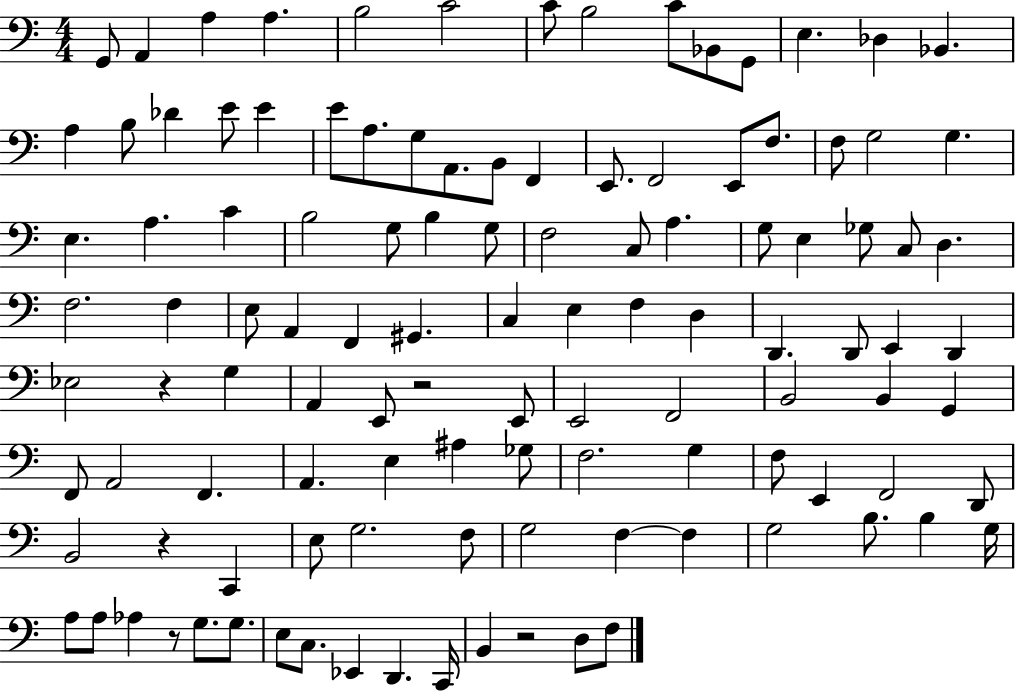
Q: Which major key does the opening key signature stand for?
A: C major